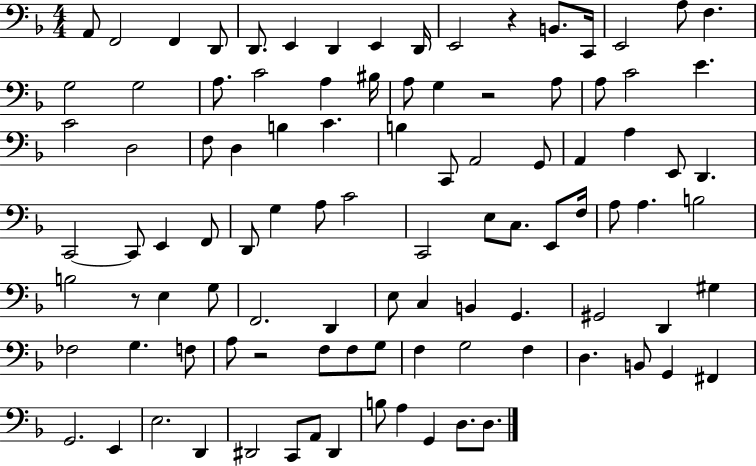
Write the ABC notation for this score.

X:1
T:
M:4/4
L:1/8
K:F clef=bass
A,, F,,4 F,,2 D,, | D,,3/2 E,,2 D,,2 E,,2 D,,/2 | E,,4 z2 =B,,3/2 C,,/2 | E,,4 A, F,3 |
G,4 G,4 | A,3/2 C4 A,2 ^B,/2 | A, G,2 z4 A, | A, C4 E3 |
C4 D,4 | F, D,2 =B,2 C3 | =B,2 C,, A,,4 G,, | A,,2 A,2 E,, D,,3 |
C,,4- C,, E,,2 F,, | D,, G,2 A, C4 | C,,4 E, C,3/2 E,, F,/2 | A, A,3 =B,4 |
=B,4 z E,2 G, | F,,6 D,,2 | E, C,2 =B,,2 G,,3 | ^G,,4 D,,2 ^G,2 |
_F,4 G,3 =F, | A, z4 F, F, G, | F,2 G,4 F,2 | D,3 =B,, G,,2 ^F,,2 |
G,,6 E,,2 | E,6 D,,2 | ^D,,4 C,, A,, ^D,,2 | =B, A,2 G,,2 D,3/2 D,3/2 |]